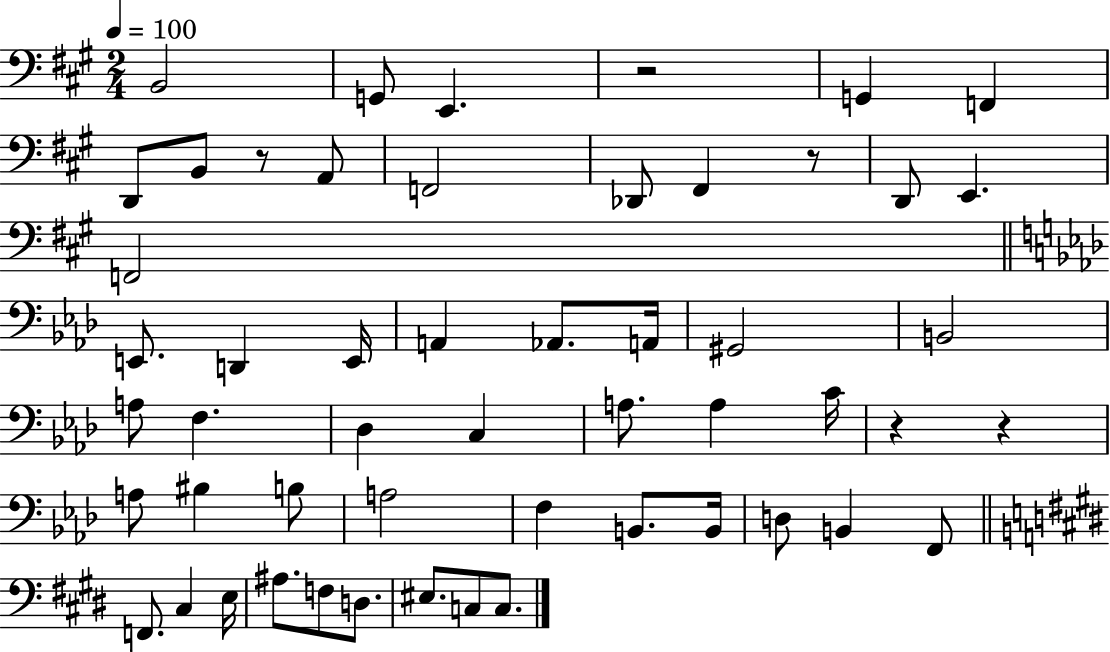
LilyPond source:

{
  \clef bass
  \numericTimeSignature
  \time 2/4
  \key a \major
  \tempo 4 = 100
  b,2 | g,8 e,4. | r2 | g,4 f,4 | \break d,8 b,8 r8 a,8 | f,2 | des,8 fis,4 r8 | d,8 e,4. | \break f,2 | \bar "||" \break \key f \minor e,8. d,4 e,16 | a,4 aes,8. a,16 | gis,2 | b,2 | \break a8 f4. | des4 c4 | a8. a4 c'16 | r4 r4 | \break a8 bis4 b8 | a2 | f4 b,8. b,16 | d8 b,4 f,8 | \break \bar "||" \break \key e \major f,8. cis4 e16 | ais8. f8 d8. | eis8. c8 c8. | \bar "|."
}